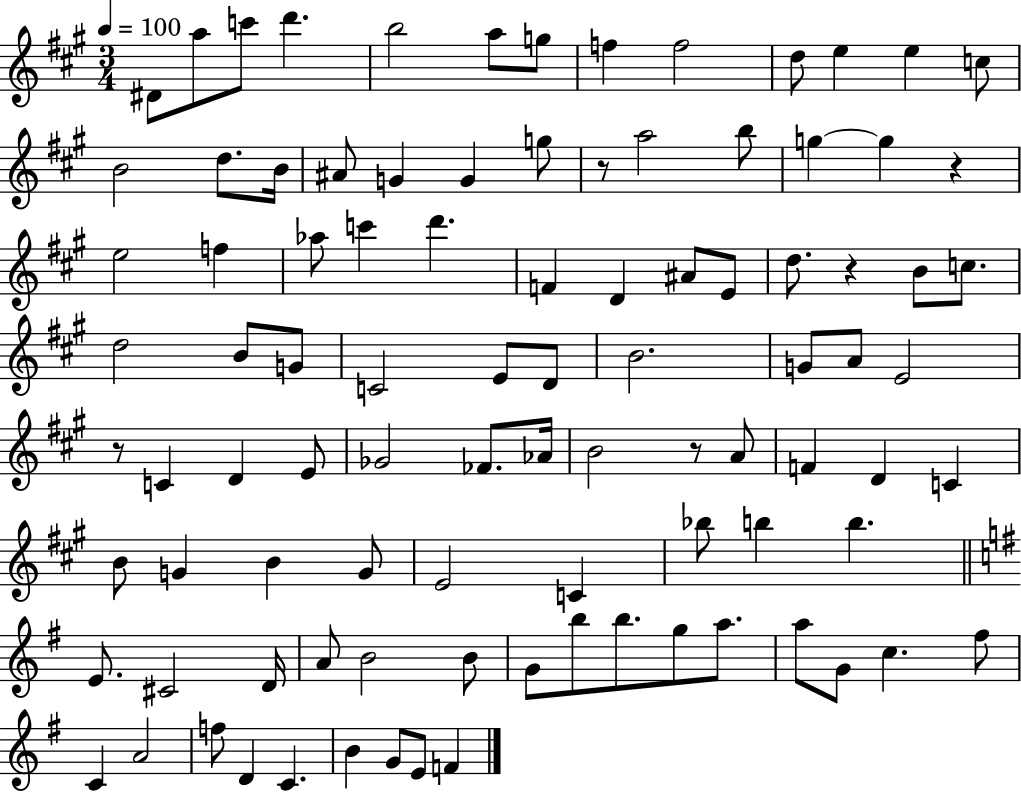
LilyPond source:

{
  \clef treble
  \numericTimeSignature
  \time 3/4
  \key a \major
  \tempo 4 = 100
  dis'8 a''8 c'''8 d'''4. | b''2 a''8 g''8 | f''4 f''2 | d''8 e''4 e''4 c''8 | \break b'2 d''8. b'16 | ais'8 g'4 g'4 g''8 | r8 a''2 b''8 | g''4~ g''4 r4 | \break e''2 f''4 | aes''8 c'''4 d'''4. | f'4 d'4 ais'8 e'8 | d''8. r4 b'8 c''8. | \break d''2 b'8 g'8 | c'2 e'8 d'8 | b'2. | g'8 a'8 e'2 | \break r8 c'4 d'4 e'8 | ges'2 fes'8. aes'16 | b'2 r8 a'8 | f'4 d'4 c'4 | \break b'8 g'4 b'4 g'8 | e'2 c'4 | bes''8 b''4 b''4. | \bar "||" \break \key e \minor e'8. cis'2 d'16 | a'8 b'2 b'8 | g'8 b''8 b''8. g''8 a''8. | a''8 g'8 c''4. fis''8 | \break c'4 a'2 | f''8 d'4 c'4. | b'4 g'8 e'8 f'4 | \bar "|."
}